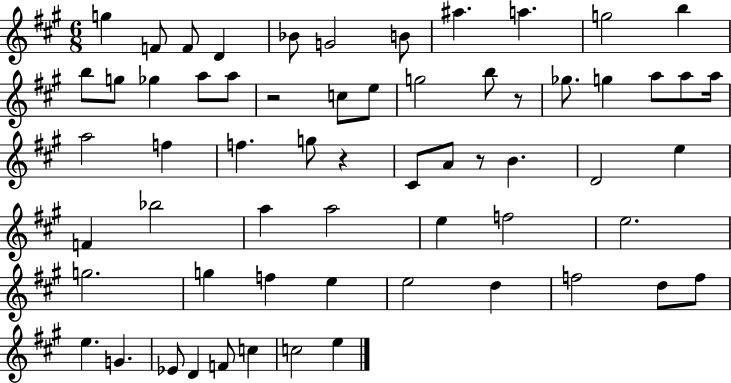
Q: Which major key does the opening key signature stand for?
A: A major